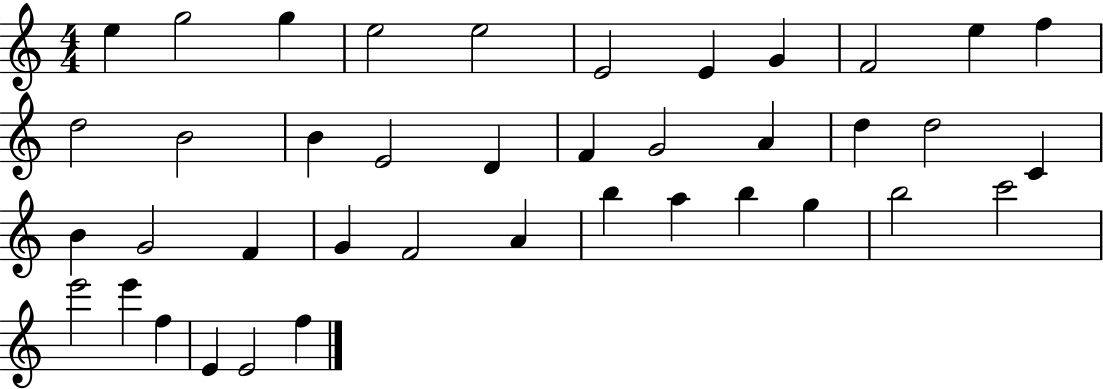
X:1
T:
M:4/4
L:1/8
K:C
e2 g4 g2 | e4 e4 | E4 E2 G2 | F4 e2 f2 |
d4 B4 | B2 E4 D2 | F2 G4 A2 | d2 d4 C2 |
B2 G4 F2 | G2 F4 A2 | b2 a2 b2 g2 | b4 c'4 |
e'4 e'2 f2 | E2 E4 f2 |]